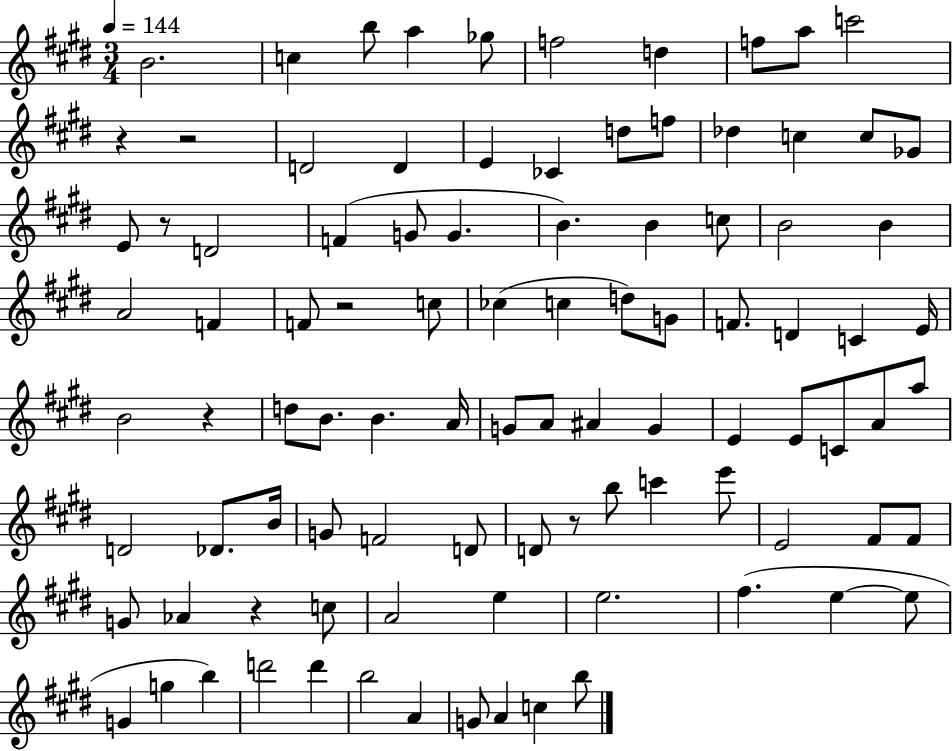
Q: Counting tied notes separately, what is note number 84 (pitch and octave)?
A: B5